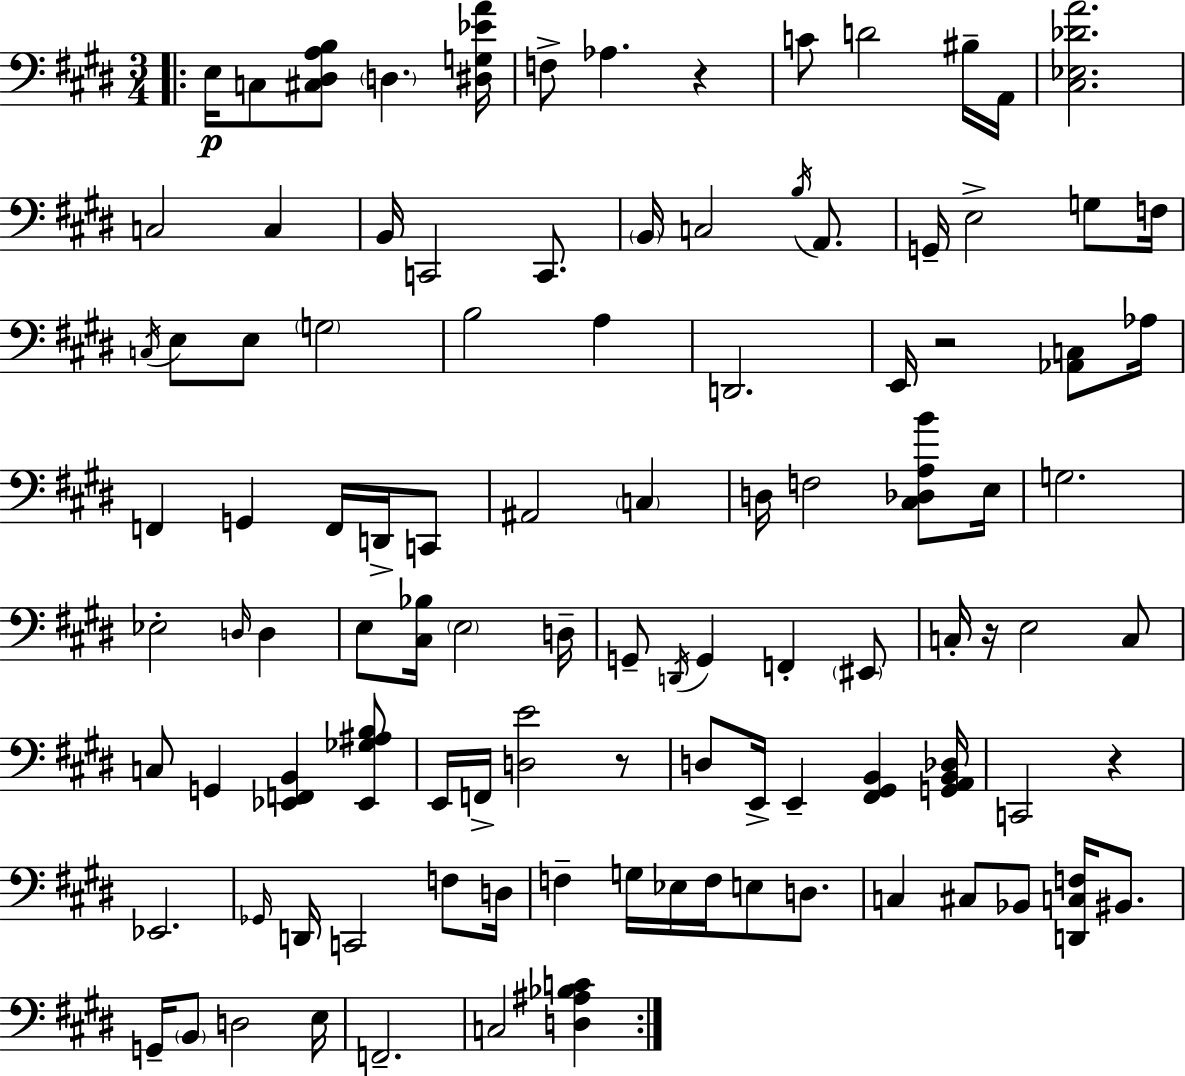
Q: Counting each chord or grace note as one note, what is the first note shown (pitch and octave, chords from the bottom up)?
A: E3